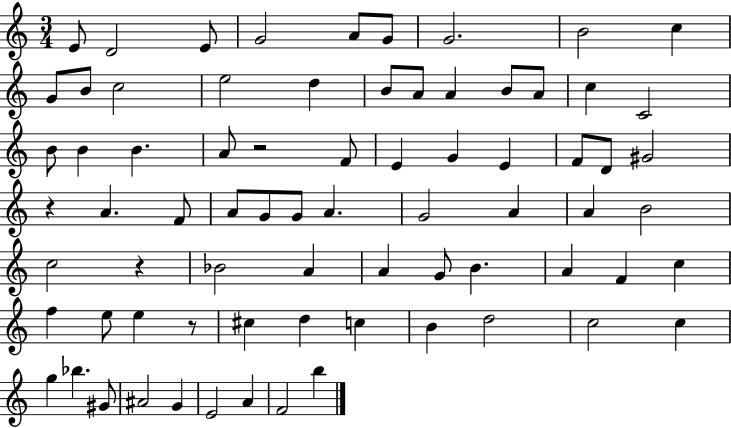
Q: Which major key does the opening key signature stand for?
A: C major